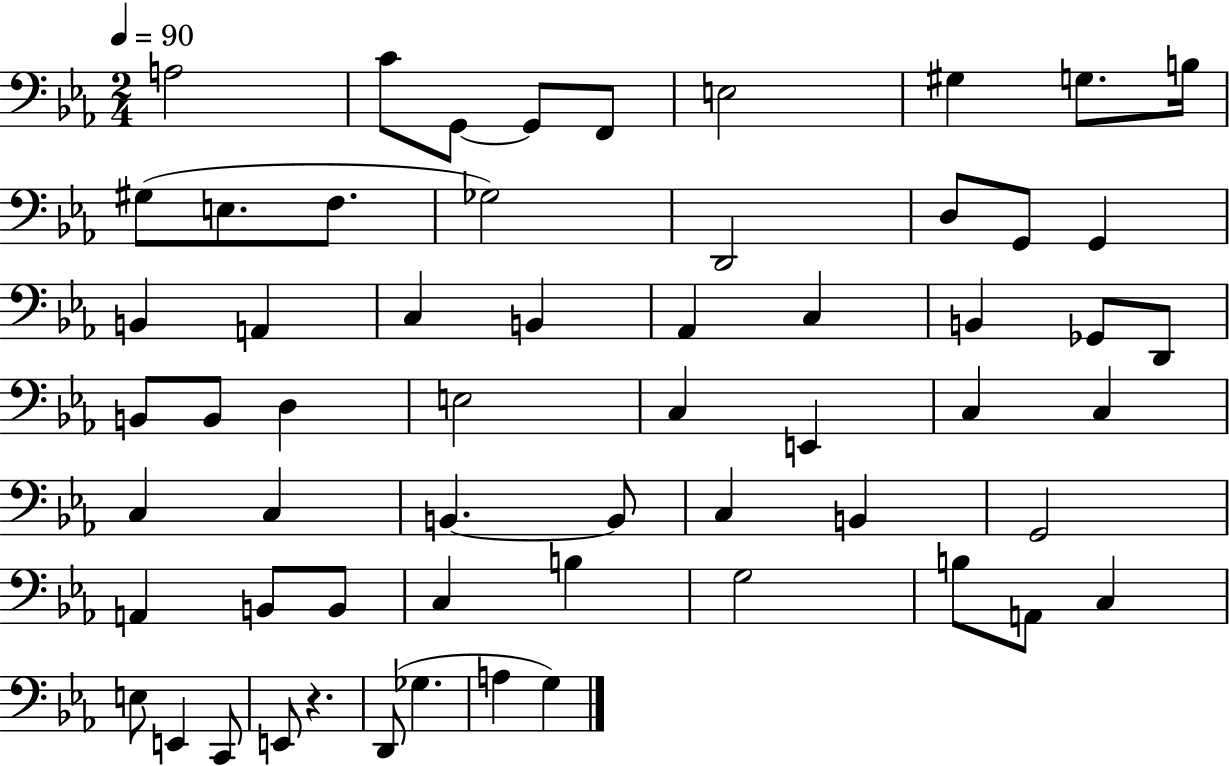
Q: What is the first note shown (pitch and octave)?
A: A3